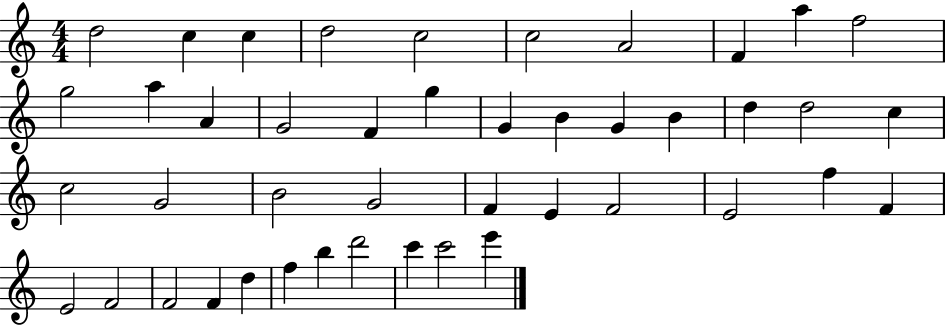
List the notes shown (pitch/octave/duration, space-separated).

D5/h C5/q C5/q D5/h C5/h C5/h A4/h F4/q A5/q F5/h G5/h A5/q A4/q G4/h F4/q G5/q G4/q B4/q G4/q B4/q D5/q D5/h C5/q C5/h G4/h B4/h G4/h F4/q E4/q F4/h E4/h F5/q F4/q E4/h F4/h F4/h F4/q D5/q F5/q B5/q D6/h C6/q C6/h E6/q